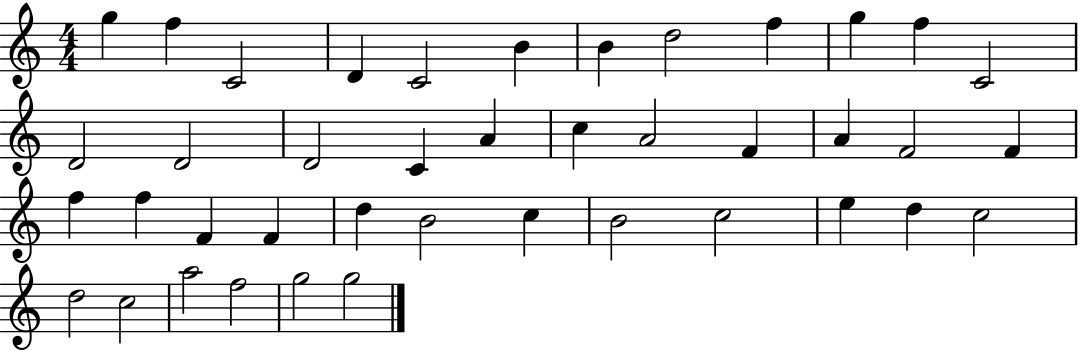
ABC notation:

X:1
T:
M:4/4
L:1/8
K:C
g2 f2 C4 | D2 C4 B2 | B2 d4 f2 | g2 f2 C4 |
D4 D4 | D4 C2 A2 | c2 A4 F2 | A2 F4 F2 |
f2 f2 F2 F2 | d2 B4 c2 | B4 c4 | e2 d2 c4 |
d4 c4 | a4 f4 | g4 g4 |]